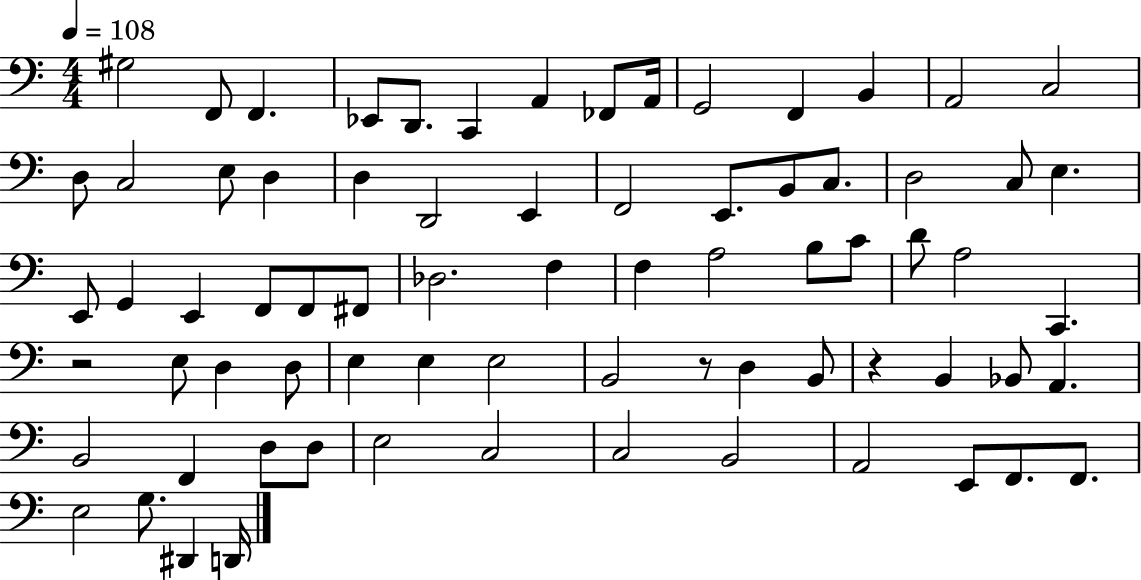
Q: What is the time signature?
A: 4/4